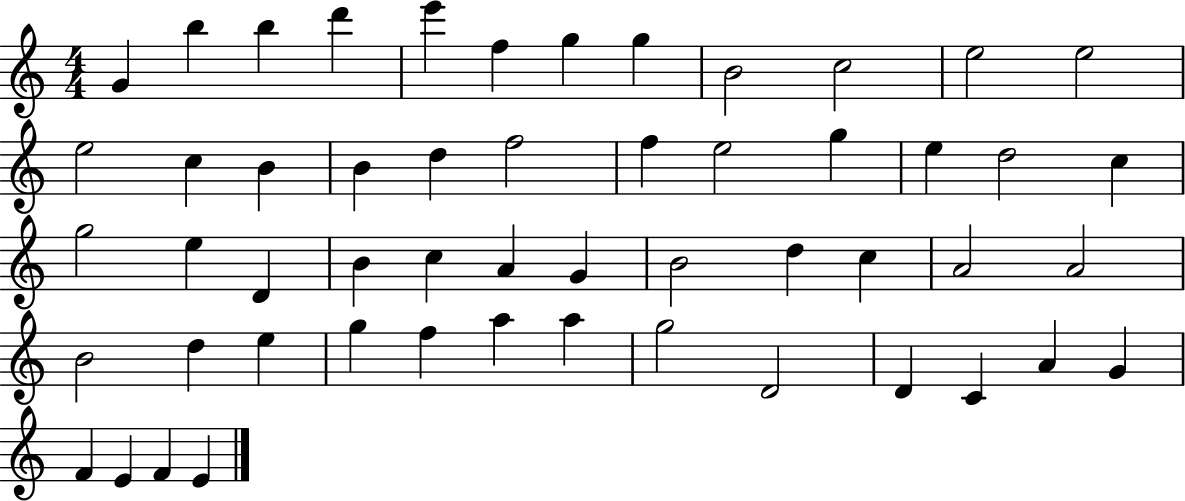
G4/q B5/q B5/q D6/q E6/q F5/q G5/q G5/q B4/h C5/h E5/h E5/h E5/h C5/q B4/q B4/q D5/q F5/h F5/q E5/h G5/q E5/q D5/h C5/q G5/h E5/q D4/q B4/q C5/q A4/q G4/q B4/h D5/q C5/q A4/h A4/h B4/h D5/q E5/q G5/q F5/q A5/q A5/q G5/h D4/h D4/q C4/q A4/q G4/q F4/q E4/q F4/q E4/q